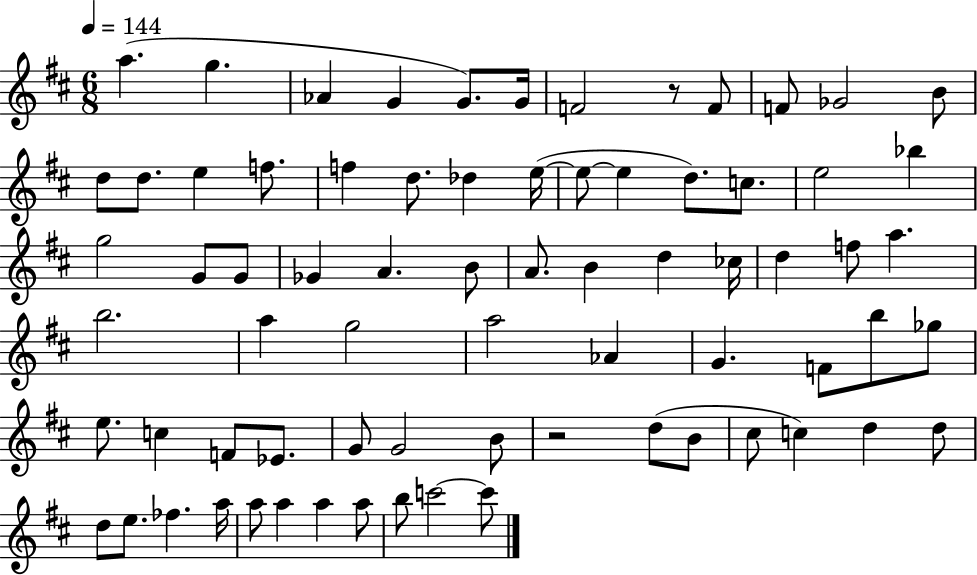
A5/q. G5/q. Ab4/q G4/q G4/e. G4/s F4/h R/e F4/e F4/e Gb4/h B4/e D5/e D5/e. E5/q F5/e. F5/q D5/e. Db5/q E5/s E5/e E5/q D5/e. C5/e. E5/h Bb5/q G5/h G4/e G4/e Gb4/q A4/q. B4/e A4/e. B4/q D5/q Cb5/s D5/q F5/e A5/q. B5/h. A5/q G5/h A5/h Ab4/q G4/q. F4/e B5/e Gb5/e E5/e. C5/q F4/e Eb4/e. G4/e G4/h B4/e R/h D5/e B4/e C#5/e C5/q D5/q D5/e D5/e E5/e. Fb5/q. A5/s A5/e A5/q A5/q A5/e B5/e C6/h C6/e